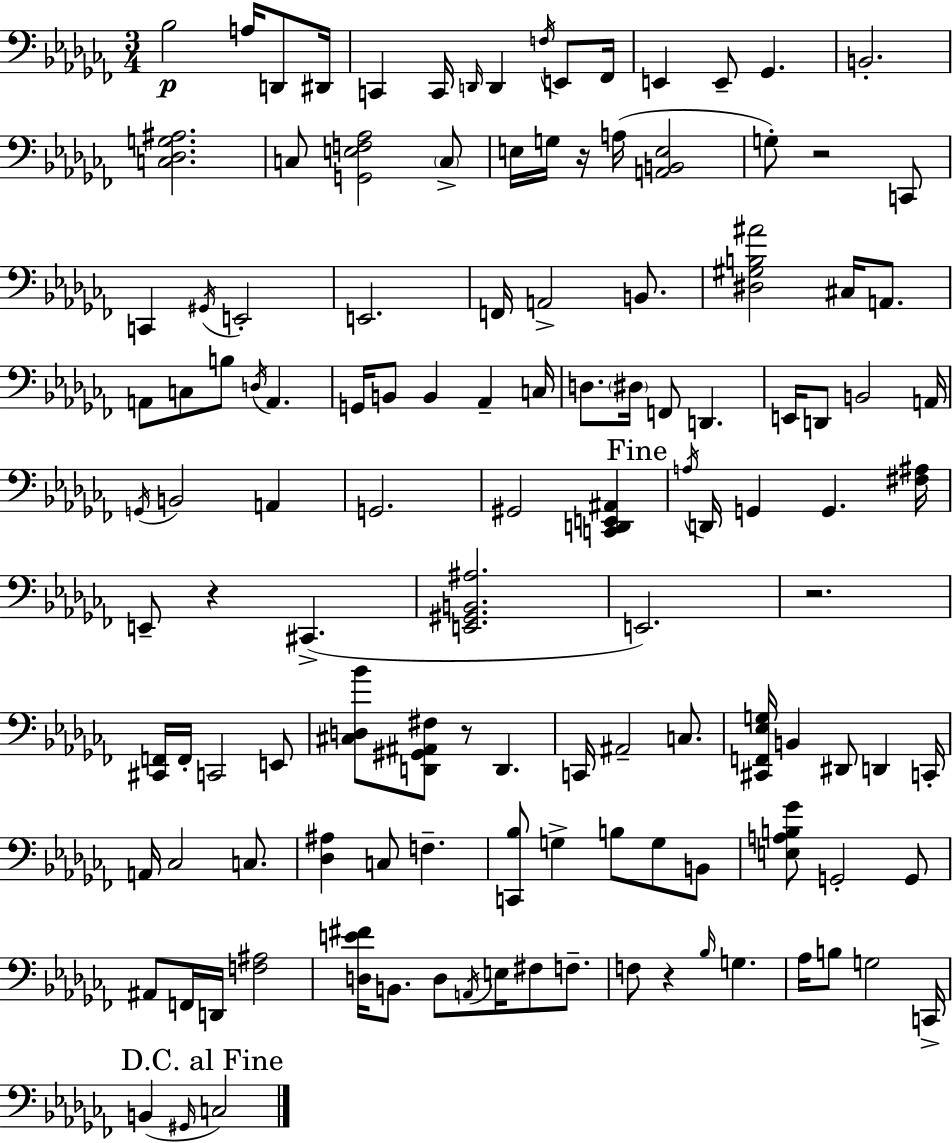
{
  \clef bass
  \numericTimeSignature
  \time 3/4
  \key aes \minor
  bes2\p a16 d,8 dis,16 | c,4 c,16 \grace { d,16 } d,4 \acciaccatura { f16 } e,8 fes,16 | e,4 e,8-- ges,4. | b,2.-. | \break <c des g ais>2. | c8 <g, e f aes>2 \parenthesize c8-> | e16 g16 r16 a16( <a, b, e>2 | g8-.) r2 c,8 | \break c,4 \acciaccatura { gis,16 } e,2-. | e,2. | f,16 a,2-> b,8. | <dis gis b ais'>2 cis16 a,8. | \break a,8 c8 b8 \acciaccatura { d16 } a,4. | g,16 b,8 b,4 aes,4-- c16 | d8. \parenthesize dis16 f,8 d,4. | e,16 d,8 b,2 a,16 | \break \acciaccatura { g,16 } b,2 a,4 | g,2. | gis,2 <c, d, e, ais,>4 | \once \override Score.RehearsalMark.break-visibility = #begin-of-line-invisible \once \override Score.RehearsalMark.self-alignment-X = #RIGHT \mark "Fine" \acciaccatura { a16 } d,16 g,4 g,4. <fis ais>16 | \break e,8-- r4 cis,4.->( | <e, gis, b, ais>2. | e,2.) | r2. | \break <cis, f,>16 f,16-. c,2 e,8 | <cis d bes'>8 <d, gis, ais, fis>8 r8 d,4. | c,16 ais,2-- c8. | <cis, f, ees g>16 b,4 dis,8 d,4 c,16-. | \break a,16 ces2 c8. | <des ais>4 c8 f4.-- | <c, bes>8 g4-> b8 g8 b,8 | <e a b ges'>8 g,2-. g,8 | \break ais,8 f,16 d,16 <f ais>2 | <d e' fis'>16 b,8. d8 \acciaccatura { a,16 } e16 fis8 f8.-- | f8 r4 \grace { bes16 } g4. | aes16 b8 g2 c,16-> | \break b,4( \grace { gis,16 } c2) | \once \override Score.RehearsalMark.break-visibility = #begin-of-line-invisible \once \override Score.RehearsalMark.self-alignment-X = #RIGHT \mark "D.C. al Fine" \bar "|."
}